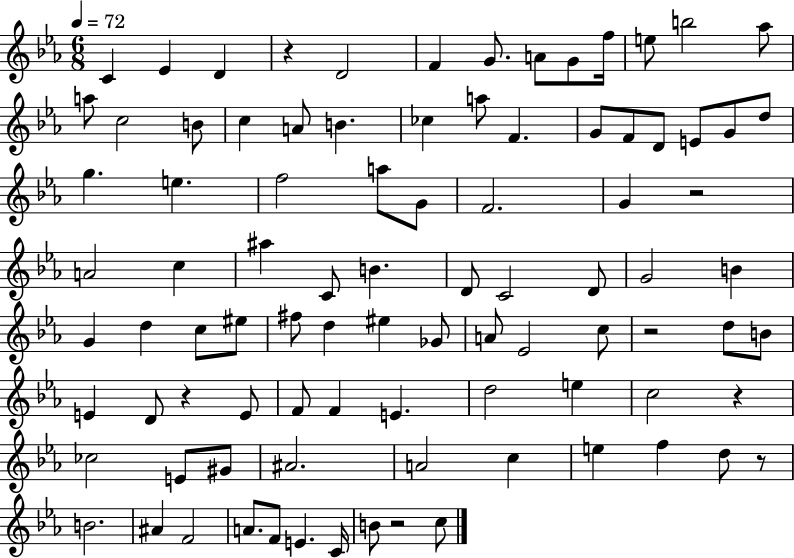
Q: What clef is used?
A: treble